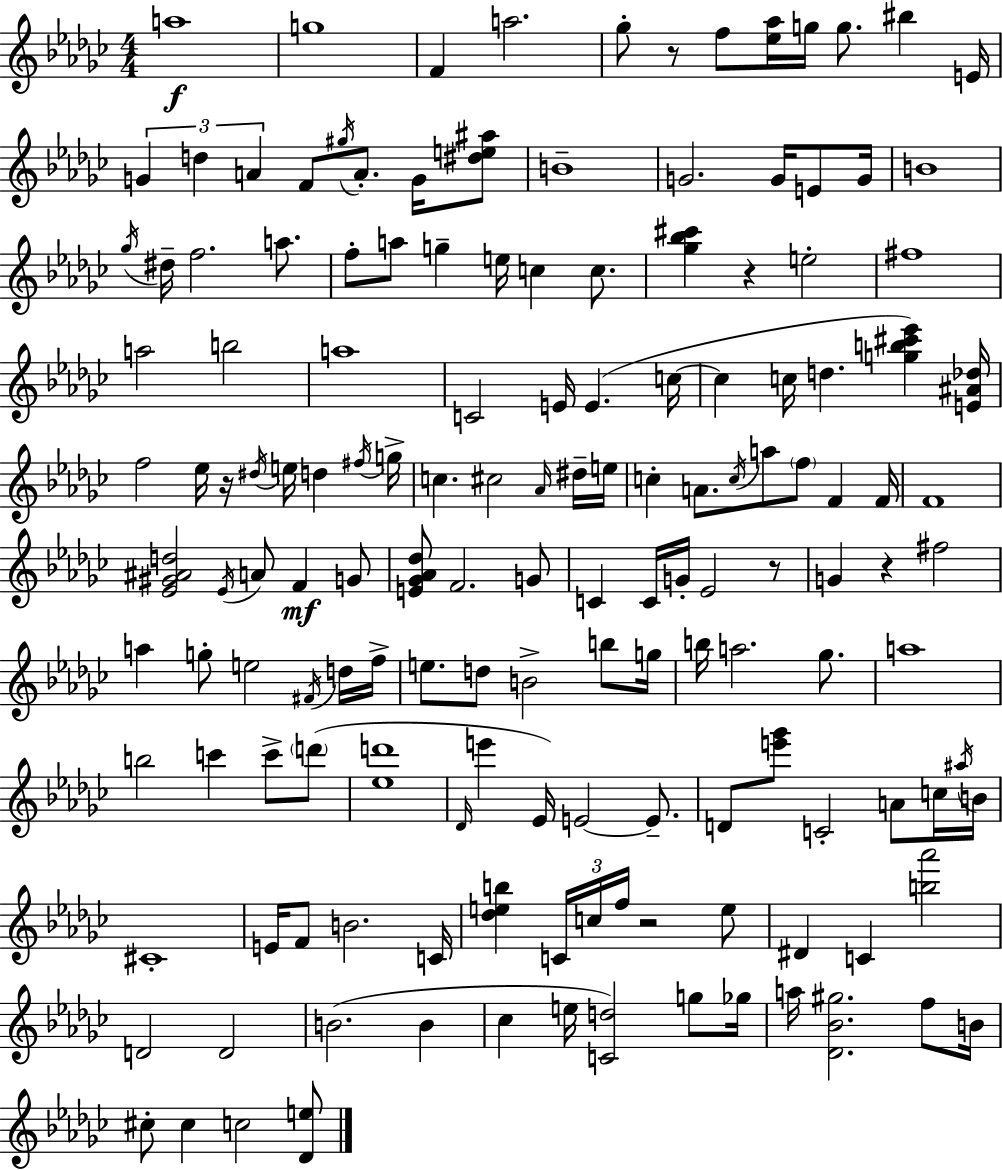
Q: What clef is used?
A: treble